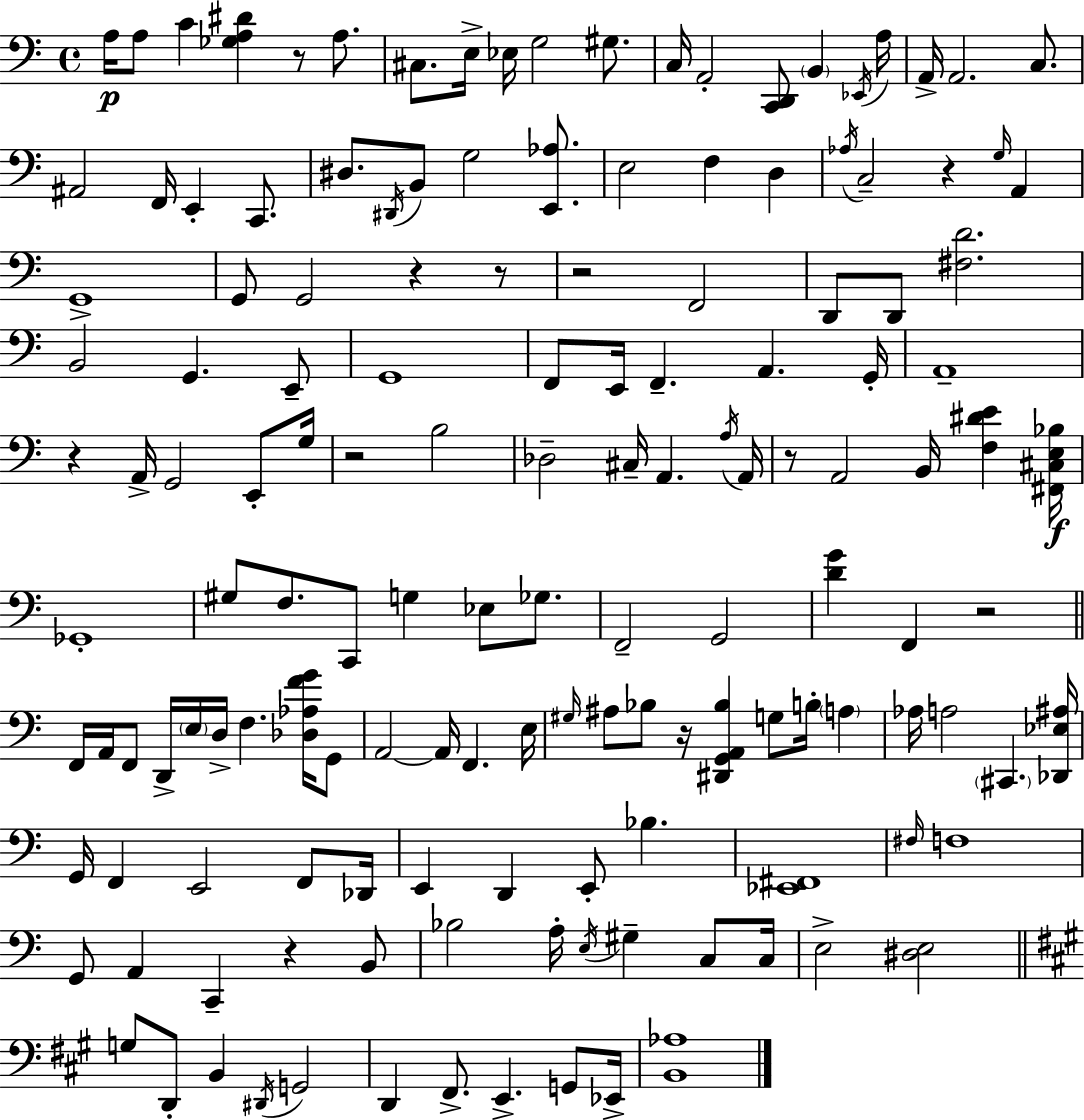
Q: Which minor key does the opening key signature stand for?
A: A minor